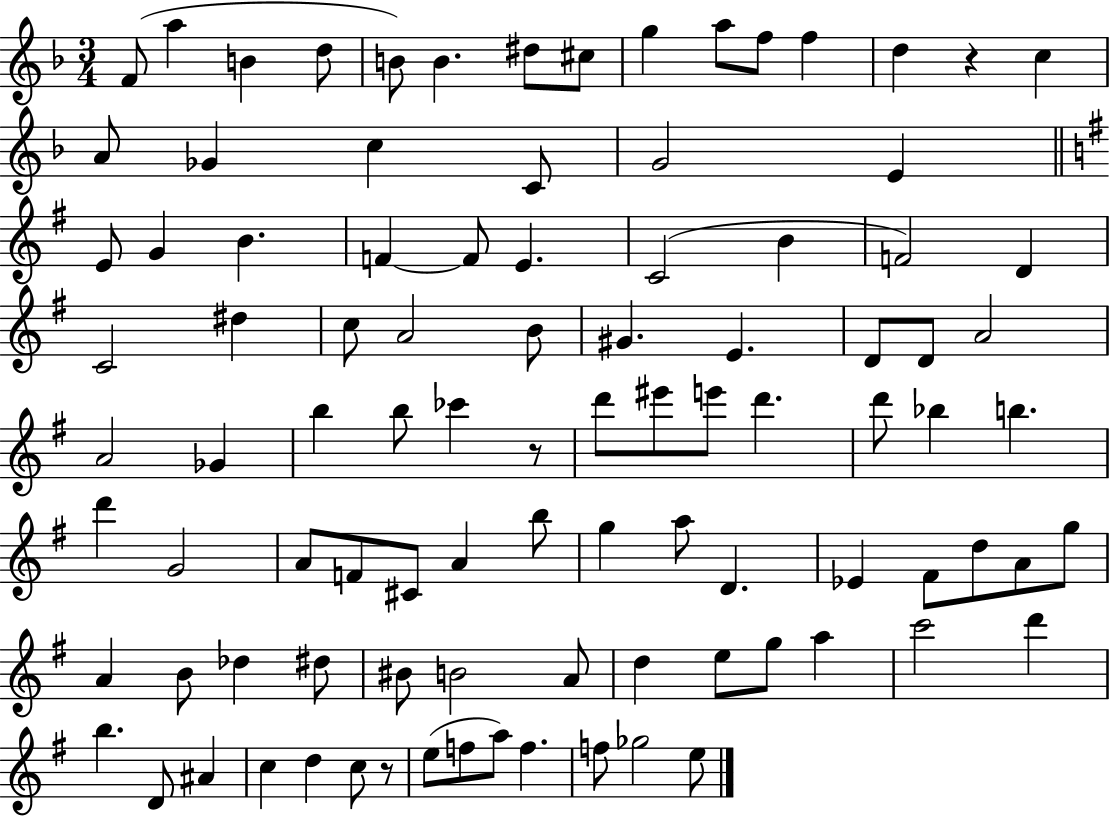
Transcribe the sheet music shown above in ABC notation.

X:1
T:
M:3/4
L:1/8
K:F
(F a2 =B2 d | =B) =B3 ^d ^c | g2 a f f2 | d2 z2 c2 |
A _G2 c2 C | G4 E2 ||
K:G
E G2 B3 | =F2- =F E3 | (C4 B2 | =F4) D2 |
C4 ^d2 | c A4 B | ^G3 E3 | D D A4 |
A4 _G2 | b2 b _c'2 z | d' ^e' =e' d'3 | d' _b2 =b3 |
d'2 G4 | A =F ^C A2 b | g2 a D3 | _E2 F d A g |
A2 B _d2 ^d | ^B =B4 A | d2 e g a2 | c'4 d'2 |
b3 D ^A2 | c2 d2 c z | (e =f a) =f3 | =f _g4 e |]